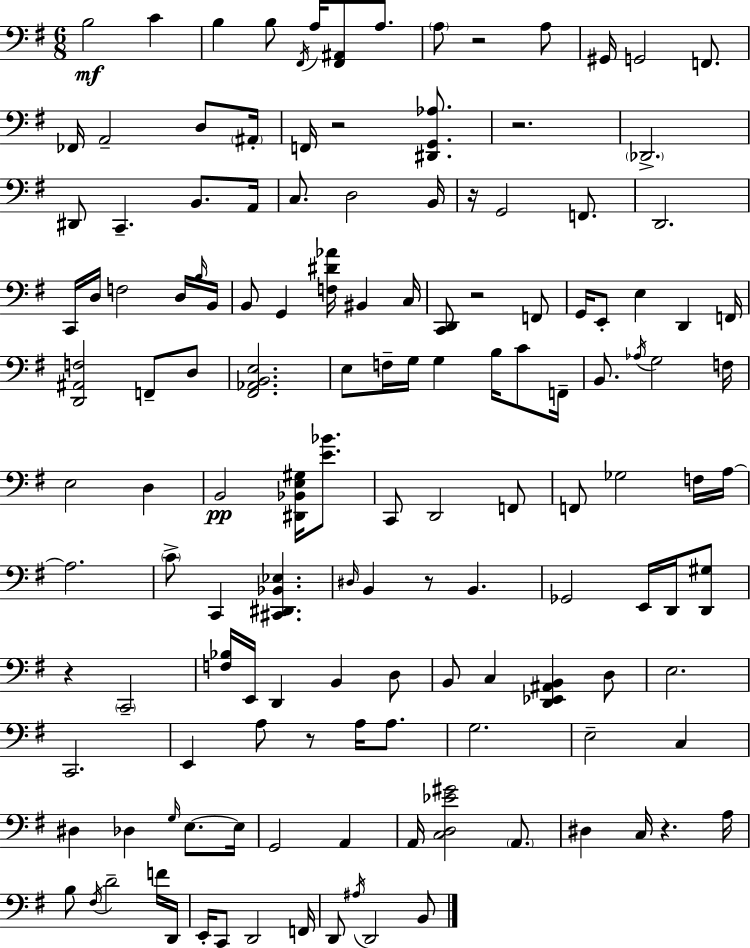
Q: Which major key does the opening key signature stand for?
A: G major